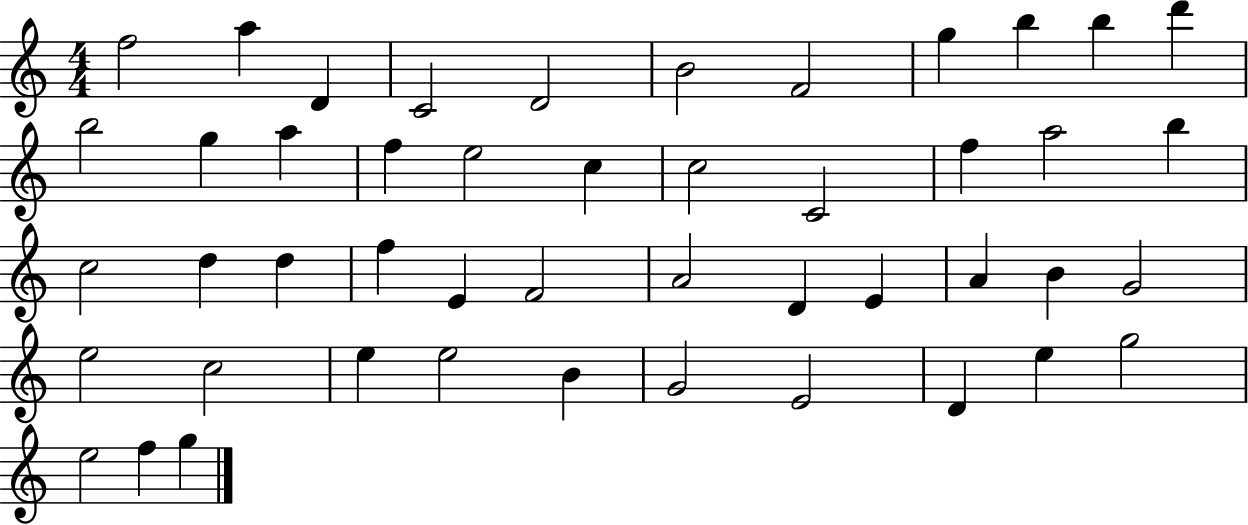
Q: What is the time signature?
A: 4/4